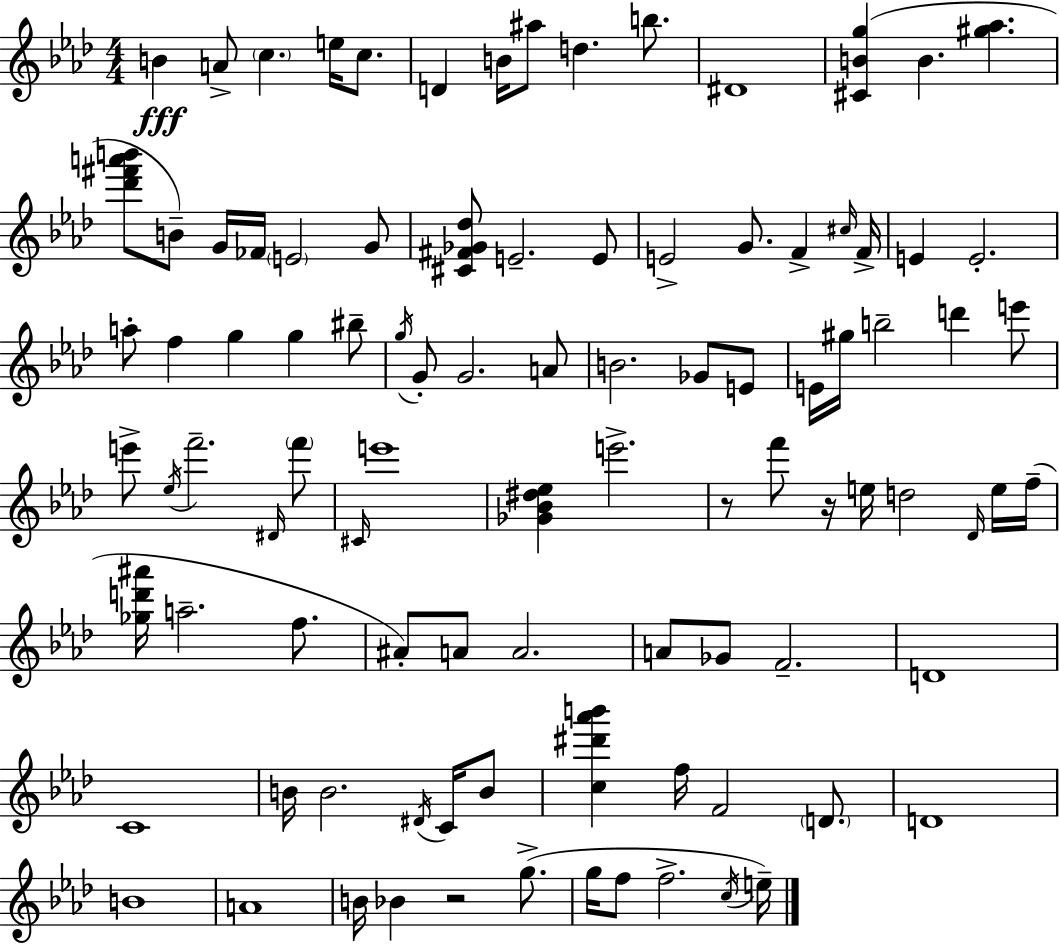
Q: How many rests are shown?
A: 3